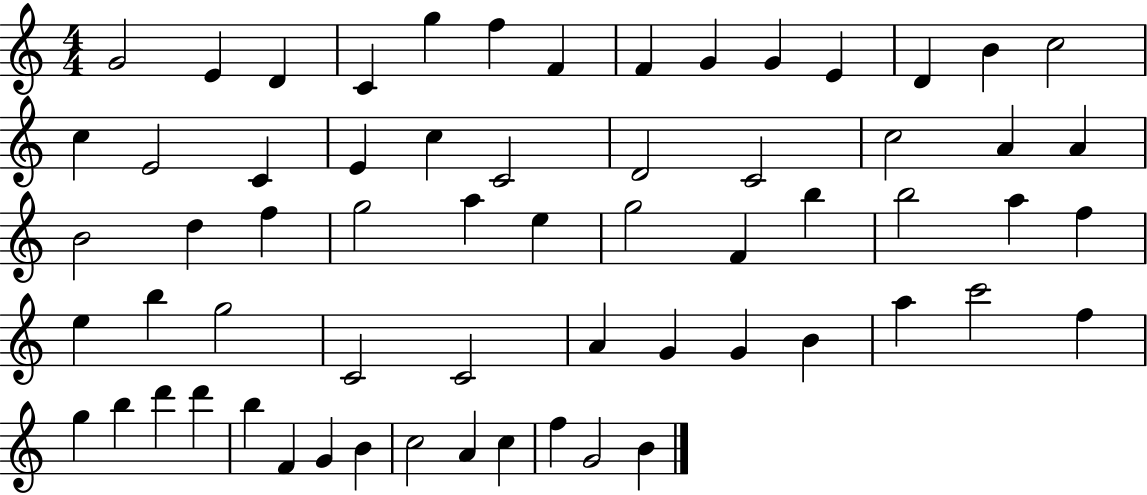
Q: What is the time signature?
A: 4/4